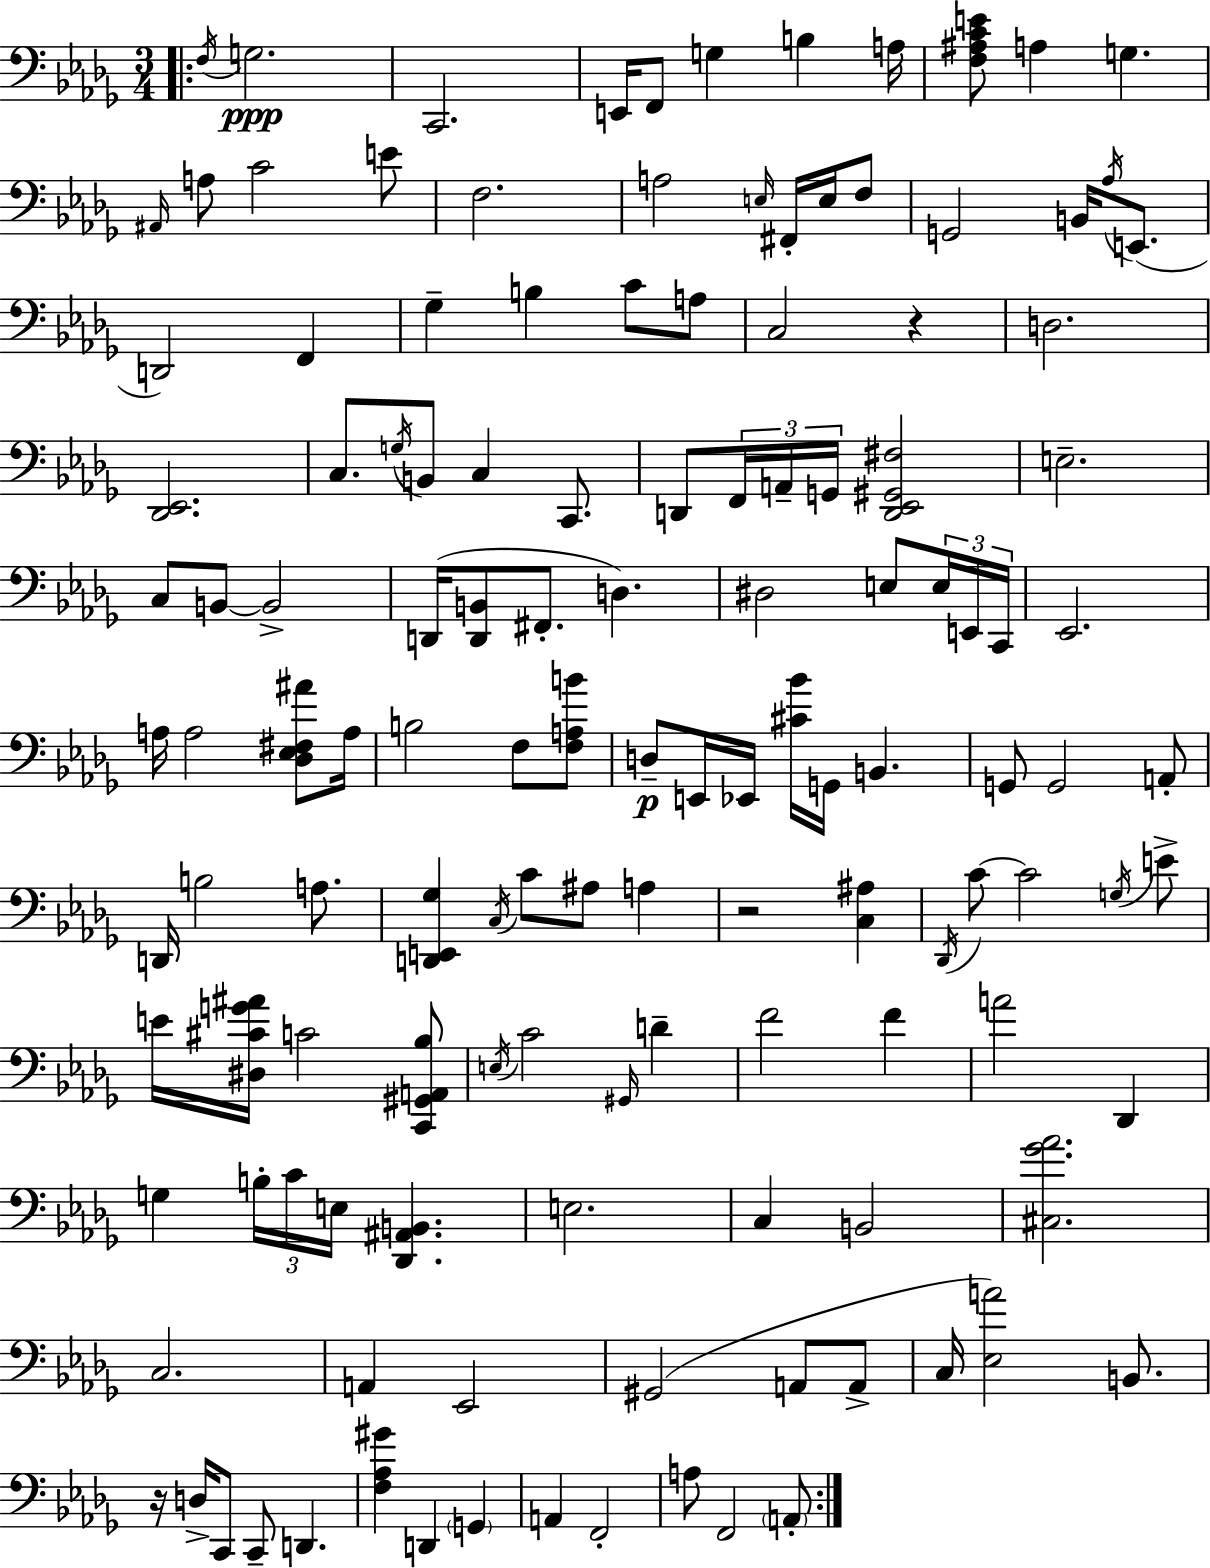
{F3/s} G3/h. C2/h. E2/s F2/e G3/q B3/q A3/s [F3,A#3,C4,E4]/e A3/q G3/q. {A#2/s} A3/e C4/h E4/e F3/h. A3/h {E3/s} F#2/s E3/s F3/e G2/h B2/s {Ab3/s} E2/e. D2/h F2/q Gb3/q B3/q C4/e A3/e C3/h R/q D3/h. [Db2,Eb2]/h. C3/e. {G3/s} B2/e C3/q C2/e. D2/e 3(F2/s A2/s G2/s) [D2,Eb2,G#2,F#3]/h E3/h. C3/e B2/e B2/h D2/s [D2,B2]/e F#2/e. D3/q. D#3/h E3/e 3(E3/s E2/s C2/s) Eb2/h. A3/s A3/h [Db3,Eb3,F#3,A#4]/e A3/s B3/h F3/e [F3,A3,B4]/e D3/e E2/s Eb2/s [C#4,Bb4]/s G2/s B2/q. G2/e G2/h A2/e D2/s B3/h A3/e. [D2,E2,Gb3]/q {C3/s} C4/e A#3/e A3/q R/h [C3,A#3]/q {Db2/s} C4/e C4/h {G3/s} E4/e E4/s [D#3,C#4,G4,A#4]/s C4/h [C2,G#2,A2,Bb3]/e {E3/s} C4/h {G#2/s} D4/q F4/h F4/q A4/h Db2/q G3/q 3(B3/s C4/s E3/s) [Db2,A#2,B2]/q. E3/h. C3/q B2/h [C#3,Gb4,Ab4]/h. C3/h. A2/q Eb2/h G#2/h A2/e A2/e C3/s [Eb3,A4]/h B2/e. R/s D3/s C2/e C2/e D2/q. [F3,Ab3,G#4]/q D2/q G2/q A2/q F2/h A3/e F2/h A2/e